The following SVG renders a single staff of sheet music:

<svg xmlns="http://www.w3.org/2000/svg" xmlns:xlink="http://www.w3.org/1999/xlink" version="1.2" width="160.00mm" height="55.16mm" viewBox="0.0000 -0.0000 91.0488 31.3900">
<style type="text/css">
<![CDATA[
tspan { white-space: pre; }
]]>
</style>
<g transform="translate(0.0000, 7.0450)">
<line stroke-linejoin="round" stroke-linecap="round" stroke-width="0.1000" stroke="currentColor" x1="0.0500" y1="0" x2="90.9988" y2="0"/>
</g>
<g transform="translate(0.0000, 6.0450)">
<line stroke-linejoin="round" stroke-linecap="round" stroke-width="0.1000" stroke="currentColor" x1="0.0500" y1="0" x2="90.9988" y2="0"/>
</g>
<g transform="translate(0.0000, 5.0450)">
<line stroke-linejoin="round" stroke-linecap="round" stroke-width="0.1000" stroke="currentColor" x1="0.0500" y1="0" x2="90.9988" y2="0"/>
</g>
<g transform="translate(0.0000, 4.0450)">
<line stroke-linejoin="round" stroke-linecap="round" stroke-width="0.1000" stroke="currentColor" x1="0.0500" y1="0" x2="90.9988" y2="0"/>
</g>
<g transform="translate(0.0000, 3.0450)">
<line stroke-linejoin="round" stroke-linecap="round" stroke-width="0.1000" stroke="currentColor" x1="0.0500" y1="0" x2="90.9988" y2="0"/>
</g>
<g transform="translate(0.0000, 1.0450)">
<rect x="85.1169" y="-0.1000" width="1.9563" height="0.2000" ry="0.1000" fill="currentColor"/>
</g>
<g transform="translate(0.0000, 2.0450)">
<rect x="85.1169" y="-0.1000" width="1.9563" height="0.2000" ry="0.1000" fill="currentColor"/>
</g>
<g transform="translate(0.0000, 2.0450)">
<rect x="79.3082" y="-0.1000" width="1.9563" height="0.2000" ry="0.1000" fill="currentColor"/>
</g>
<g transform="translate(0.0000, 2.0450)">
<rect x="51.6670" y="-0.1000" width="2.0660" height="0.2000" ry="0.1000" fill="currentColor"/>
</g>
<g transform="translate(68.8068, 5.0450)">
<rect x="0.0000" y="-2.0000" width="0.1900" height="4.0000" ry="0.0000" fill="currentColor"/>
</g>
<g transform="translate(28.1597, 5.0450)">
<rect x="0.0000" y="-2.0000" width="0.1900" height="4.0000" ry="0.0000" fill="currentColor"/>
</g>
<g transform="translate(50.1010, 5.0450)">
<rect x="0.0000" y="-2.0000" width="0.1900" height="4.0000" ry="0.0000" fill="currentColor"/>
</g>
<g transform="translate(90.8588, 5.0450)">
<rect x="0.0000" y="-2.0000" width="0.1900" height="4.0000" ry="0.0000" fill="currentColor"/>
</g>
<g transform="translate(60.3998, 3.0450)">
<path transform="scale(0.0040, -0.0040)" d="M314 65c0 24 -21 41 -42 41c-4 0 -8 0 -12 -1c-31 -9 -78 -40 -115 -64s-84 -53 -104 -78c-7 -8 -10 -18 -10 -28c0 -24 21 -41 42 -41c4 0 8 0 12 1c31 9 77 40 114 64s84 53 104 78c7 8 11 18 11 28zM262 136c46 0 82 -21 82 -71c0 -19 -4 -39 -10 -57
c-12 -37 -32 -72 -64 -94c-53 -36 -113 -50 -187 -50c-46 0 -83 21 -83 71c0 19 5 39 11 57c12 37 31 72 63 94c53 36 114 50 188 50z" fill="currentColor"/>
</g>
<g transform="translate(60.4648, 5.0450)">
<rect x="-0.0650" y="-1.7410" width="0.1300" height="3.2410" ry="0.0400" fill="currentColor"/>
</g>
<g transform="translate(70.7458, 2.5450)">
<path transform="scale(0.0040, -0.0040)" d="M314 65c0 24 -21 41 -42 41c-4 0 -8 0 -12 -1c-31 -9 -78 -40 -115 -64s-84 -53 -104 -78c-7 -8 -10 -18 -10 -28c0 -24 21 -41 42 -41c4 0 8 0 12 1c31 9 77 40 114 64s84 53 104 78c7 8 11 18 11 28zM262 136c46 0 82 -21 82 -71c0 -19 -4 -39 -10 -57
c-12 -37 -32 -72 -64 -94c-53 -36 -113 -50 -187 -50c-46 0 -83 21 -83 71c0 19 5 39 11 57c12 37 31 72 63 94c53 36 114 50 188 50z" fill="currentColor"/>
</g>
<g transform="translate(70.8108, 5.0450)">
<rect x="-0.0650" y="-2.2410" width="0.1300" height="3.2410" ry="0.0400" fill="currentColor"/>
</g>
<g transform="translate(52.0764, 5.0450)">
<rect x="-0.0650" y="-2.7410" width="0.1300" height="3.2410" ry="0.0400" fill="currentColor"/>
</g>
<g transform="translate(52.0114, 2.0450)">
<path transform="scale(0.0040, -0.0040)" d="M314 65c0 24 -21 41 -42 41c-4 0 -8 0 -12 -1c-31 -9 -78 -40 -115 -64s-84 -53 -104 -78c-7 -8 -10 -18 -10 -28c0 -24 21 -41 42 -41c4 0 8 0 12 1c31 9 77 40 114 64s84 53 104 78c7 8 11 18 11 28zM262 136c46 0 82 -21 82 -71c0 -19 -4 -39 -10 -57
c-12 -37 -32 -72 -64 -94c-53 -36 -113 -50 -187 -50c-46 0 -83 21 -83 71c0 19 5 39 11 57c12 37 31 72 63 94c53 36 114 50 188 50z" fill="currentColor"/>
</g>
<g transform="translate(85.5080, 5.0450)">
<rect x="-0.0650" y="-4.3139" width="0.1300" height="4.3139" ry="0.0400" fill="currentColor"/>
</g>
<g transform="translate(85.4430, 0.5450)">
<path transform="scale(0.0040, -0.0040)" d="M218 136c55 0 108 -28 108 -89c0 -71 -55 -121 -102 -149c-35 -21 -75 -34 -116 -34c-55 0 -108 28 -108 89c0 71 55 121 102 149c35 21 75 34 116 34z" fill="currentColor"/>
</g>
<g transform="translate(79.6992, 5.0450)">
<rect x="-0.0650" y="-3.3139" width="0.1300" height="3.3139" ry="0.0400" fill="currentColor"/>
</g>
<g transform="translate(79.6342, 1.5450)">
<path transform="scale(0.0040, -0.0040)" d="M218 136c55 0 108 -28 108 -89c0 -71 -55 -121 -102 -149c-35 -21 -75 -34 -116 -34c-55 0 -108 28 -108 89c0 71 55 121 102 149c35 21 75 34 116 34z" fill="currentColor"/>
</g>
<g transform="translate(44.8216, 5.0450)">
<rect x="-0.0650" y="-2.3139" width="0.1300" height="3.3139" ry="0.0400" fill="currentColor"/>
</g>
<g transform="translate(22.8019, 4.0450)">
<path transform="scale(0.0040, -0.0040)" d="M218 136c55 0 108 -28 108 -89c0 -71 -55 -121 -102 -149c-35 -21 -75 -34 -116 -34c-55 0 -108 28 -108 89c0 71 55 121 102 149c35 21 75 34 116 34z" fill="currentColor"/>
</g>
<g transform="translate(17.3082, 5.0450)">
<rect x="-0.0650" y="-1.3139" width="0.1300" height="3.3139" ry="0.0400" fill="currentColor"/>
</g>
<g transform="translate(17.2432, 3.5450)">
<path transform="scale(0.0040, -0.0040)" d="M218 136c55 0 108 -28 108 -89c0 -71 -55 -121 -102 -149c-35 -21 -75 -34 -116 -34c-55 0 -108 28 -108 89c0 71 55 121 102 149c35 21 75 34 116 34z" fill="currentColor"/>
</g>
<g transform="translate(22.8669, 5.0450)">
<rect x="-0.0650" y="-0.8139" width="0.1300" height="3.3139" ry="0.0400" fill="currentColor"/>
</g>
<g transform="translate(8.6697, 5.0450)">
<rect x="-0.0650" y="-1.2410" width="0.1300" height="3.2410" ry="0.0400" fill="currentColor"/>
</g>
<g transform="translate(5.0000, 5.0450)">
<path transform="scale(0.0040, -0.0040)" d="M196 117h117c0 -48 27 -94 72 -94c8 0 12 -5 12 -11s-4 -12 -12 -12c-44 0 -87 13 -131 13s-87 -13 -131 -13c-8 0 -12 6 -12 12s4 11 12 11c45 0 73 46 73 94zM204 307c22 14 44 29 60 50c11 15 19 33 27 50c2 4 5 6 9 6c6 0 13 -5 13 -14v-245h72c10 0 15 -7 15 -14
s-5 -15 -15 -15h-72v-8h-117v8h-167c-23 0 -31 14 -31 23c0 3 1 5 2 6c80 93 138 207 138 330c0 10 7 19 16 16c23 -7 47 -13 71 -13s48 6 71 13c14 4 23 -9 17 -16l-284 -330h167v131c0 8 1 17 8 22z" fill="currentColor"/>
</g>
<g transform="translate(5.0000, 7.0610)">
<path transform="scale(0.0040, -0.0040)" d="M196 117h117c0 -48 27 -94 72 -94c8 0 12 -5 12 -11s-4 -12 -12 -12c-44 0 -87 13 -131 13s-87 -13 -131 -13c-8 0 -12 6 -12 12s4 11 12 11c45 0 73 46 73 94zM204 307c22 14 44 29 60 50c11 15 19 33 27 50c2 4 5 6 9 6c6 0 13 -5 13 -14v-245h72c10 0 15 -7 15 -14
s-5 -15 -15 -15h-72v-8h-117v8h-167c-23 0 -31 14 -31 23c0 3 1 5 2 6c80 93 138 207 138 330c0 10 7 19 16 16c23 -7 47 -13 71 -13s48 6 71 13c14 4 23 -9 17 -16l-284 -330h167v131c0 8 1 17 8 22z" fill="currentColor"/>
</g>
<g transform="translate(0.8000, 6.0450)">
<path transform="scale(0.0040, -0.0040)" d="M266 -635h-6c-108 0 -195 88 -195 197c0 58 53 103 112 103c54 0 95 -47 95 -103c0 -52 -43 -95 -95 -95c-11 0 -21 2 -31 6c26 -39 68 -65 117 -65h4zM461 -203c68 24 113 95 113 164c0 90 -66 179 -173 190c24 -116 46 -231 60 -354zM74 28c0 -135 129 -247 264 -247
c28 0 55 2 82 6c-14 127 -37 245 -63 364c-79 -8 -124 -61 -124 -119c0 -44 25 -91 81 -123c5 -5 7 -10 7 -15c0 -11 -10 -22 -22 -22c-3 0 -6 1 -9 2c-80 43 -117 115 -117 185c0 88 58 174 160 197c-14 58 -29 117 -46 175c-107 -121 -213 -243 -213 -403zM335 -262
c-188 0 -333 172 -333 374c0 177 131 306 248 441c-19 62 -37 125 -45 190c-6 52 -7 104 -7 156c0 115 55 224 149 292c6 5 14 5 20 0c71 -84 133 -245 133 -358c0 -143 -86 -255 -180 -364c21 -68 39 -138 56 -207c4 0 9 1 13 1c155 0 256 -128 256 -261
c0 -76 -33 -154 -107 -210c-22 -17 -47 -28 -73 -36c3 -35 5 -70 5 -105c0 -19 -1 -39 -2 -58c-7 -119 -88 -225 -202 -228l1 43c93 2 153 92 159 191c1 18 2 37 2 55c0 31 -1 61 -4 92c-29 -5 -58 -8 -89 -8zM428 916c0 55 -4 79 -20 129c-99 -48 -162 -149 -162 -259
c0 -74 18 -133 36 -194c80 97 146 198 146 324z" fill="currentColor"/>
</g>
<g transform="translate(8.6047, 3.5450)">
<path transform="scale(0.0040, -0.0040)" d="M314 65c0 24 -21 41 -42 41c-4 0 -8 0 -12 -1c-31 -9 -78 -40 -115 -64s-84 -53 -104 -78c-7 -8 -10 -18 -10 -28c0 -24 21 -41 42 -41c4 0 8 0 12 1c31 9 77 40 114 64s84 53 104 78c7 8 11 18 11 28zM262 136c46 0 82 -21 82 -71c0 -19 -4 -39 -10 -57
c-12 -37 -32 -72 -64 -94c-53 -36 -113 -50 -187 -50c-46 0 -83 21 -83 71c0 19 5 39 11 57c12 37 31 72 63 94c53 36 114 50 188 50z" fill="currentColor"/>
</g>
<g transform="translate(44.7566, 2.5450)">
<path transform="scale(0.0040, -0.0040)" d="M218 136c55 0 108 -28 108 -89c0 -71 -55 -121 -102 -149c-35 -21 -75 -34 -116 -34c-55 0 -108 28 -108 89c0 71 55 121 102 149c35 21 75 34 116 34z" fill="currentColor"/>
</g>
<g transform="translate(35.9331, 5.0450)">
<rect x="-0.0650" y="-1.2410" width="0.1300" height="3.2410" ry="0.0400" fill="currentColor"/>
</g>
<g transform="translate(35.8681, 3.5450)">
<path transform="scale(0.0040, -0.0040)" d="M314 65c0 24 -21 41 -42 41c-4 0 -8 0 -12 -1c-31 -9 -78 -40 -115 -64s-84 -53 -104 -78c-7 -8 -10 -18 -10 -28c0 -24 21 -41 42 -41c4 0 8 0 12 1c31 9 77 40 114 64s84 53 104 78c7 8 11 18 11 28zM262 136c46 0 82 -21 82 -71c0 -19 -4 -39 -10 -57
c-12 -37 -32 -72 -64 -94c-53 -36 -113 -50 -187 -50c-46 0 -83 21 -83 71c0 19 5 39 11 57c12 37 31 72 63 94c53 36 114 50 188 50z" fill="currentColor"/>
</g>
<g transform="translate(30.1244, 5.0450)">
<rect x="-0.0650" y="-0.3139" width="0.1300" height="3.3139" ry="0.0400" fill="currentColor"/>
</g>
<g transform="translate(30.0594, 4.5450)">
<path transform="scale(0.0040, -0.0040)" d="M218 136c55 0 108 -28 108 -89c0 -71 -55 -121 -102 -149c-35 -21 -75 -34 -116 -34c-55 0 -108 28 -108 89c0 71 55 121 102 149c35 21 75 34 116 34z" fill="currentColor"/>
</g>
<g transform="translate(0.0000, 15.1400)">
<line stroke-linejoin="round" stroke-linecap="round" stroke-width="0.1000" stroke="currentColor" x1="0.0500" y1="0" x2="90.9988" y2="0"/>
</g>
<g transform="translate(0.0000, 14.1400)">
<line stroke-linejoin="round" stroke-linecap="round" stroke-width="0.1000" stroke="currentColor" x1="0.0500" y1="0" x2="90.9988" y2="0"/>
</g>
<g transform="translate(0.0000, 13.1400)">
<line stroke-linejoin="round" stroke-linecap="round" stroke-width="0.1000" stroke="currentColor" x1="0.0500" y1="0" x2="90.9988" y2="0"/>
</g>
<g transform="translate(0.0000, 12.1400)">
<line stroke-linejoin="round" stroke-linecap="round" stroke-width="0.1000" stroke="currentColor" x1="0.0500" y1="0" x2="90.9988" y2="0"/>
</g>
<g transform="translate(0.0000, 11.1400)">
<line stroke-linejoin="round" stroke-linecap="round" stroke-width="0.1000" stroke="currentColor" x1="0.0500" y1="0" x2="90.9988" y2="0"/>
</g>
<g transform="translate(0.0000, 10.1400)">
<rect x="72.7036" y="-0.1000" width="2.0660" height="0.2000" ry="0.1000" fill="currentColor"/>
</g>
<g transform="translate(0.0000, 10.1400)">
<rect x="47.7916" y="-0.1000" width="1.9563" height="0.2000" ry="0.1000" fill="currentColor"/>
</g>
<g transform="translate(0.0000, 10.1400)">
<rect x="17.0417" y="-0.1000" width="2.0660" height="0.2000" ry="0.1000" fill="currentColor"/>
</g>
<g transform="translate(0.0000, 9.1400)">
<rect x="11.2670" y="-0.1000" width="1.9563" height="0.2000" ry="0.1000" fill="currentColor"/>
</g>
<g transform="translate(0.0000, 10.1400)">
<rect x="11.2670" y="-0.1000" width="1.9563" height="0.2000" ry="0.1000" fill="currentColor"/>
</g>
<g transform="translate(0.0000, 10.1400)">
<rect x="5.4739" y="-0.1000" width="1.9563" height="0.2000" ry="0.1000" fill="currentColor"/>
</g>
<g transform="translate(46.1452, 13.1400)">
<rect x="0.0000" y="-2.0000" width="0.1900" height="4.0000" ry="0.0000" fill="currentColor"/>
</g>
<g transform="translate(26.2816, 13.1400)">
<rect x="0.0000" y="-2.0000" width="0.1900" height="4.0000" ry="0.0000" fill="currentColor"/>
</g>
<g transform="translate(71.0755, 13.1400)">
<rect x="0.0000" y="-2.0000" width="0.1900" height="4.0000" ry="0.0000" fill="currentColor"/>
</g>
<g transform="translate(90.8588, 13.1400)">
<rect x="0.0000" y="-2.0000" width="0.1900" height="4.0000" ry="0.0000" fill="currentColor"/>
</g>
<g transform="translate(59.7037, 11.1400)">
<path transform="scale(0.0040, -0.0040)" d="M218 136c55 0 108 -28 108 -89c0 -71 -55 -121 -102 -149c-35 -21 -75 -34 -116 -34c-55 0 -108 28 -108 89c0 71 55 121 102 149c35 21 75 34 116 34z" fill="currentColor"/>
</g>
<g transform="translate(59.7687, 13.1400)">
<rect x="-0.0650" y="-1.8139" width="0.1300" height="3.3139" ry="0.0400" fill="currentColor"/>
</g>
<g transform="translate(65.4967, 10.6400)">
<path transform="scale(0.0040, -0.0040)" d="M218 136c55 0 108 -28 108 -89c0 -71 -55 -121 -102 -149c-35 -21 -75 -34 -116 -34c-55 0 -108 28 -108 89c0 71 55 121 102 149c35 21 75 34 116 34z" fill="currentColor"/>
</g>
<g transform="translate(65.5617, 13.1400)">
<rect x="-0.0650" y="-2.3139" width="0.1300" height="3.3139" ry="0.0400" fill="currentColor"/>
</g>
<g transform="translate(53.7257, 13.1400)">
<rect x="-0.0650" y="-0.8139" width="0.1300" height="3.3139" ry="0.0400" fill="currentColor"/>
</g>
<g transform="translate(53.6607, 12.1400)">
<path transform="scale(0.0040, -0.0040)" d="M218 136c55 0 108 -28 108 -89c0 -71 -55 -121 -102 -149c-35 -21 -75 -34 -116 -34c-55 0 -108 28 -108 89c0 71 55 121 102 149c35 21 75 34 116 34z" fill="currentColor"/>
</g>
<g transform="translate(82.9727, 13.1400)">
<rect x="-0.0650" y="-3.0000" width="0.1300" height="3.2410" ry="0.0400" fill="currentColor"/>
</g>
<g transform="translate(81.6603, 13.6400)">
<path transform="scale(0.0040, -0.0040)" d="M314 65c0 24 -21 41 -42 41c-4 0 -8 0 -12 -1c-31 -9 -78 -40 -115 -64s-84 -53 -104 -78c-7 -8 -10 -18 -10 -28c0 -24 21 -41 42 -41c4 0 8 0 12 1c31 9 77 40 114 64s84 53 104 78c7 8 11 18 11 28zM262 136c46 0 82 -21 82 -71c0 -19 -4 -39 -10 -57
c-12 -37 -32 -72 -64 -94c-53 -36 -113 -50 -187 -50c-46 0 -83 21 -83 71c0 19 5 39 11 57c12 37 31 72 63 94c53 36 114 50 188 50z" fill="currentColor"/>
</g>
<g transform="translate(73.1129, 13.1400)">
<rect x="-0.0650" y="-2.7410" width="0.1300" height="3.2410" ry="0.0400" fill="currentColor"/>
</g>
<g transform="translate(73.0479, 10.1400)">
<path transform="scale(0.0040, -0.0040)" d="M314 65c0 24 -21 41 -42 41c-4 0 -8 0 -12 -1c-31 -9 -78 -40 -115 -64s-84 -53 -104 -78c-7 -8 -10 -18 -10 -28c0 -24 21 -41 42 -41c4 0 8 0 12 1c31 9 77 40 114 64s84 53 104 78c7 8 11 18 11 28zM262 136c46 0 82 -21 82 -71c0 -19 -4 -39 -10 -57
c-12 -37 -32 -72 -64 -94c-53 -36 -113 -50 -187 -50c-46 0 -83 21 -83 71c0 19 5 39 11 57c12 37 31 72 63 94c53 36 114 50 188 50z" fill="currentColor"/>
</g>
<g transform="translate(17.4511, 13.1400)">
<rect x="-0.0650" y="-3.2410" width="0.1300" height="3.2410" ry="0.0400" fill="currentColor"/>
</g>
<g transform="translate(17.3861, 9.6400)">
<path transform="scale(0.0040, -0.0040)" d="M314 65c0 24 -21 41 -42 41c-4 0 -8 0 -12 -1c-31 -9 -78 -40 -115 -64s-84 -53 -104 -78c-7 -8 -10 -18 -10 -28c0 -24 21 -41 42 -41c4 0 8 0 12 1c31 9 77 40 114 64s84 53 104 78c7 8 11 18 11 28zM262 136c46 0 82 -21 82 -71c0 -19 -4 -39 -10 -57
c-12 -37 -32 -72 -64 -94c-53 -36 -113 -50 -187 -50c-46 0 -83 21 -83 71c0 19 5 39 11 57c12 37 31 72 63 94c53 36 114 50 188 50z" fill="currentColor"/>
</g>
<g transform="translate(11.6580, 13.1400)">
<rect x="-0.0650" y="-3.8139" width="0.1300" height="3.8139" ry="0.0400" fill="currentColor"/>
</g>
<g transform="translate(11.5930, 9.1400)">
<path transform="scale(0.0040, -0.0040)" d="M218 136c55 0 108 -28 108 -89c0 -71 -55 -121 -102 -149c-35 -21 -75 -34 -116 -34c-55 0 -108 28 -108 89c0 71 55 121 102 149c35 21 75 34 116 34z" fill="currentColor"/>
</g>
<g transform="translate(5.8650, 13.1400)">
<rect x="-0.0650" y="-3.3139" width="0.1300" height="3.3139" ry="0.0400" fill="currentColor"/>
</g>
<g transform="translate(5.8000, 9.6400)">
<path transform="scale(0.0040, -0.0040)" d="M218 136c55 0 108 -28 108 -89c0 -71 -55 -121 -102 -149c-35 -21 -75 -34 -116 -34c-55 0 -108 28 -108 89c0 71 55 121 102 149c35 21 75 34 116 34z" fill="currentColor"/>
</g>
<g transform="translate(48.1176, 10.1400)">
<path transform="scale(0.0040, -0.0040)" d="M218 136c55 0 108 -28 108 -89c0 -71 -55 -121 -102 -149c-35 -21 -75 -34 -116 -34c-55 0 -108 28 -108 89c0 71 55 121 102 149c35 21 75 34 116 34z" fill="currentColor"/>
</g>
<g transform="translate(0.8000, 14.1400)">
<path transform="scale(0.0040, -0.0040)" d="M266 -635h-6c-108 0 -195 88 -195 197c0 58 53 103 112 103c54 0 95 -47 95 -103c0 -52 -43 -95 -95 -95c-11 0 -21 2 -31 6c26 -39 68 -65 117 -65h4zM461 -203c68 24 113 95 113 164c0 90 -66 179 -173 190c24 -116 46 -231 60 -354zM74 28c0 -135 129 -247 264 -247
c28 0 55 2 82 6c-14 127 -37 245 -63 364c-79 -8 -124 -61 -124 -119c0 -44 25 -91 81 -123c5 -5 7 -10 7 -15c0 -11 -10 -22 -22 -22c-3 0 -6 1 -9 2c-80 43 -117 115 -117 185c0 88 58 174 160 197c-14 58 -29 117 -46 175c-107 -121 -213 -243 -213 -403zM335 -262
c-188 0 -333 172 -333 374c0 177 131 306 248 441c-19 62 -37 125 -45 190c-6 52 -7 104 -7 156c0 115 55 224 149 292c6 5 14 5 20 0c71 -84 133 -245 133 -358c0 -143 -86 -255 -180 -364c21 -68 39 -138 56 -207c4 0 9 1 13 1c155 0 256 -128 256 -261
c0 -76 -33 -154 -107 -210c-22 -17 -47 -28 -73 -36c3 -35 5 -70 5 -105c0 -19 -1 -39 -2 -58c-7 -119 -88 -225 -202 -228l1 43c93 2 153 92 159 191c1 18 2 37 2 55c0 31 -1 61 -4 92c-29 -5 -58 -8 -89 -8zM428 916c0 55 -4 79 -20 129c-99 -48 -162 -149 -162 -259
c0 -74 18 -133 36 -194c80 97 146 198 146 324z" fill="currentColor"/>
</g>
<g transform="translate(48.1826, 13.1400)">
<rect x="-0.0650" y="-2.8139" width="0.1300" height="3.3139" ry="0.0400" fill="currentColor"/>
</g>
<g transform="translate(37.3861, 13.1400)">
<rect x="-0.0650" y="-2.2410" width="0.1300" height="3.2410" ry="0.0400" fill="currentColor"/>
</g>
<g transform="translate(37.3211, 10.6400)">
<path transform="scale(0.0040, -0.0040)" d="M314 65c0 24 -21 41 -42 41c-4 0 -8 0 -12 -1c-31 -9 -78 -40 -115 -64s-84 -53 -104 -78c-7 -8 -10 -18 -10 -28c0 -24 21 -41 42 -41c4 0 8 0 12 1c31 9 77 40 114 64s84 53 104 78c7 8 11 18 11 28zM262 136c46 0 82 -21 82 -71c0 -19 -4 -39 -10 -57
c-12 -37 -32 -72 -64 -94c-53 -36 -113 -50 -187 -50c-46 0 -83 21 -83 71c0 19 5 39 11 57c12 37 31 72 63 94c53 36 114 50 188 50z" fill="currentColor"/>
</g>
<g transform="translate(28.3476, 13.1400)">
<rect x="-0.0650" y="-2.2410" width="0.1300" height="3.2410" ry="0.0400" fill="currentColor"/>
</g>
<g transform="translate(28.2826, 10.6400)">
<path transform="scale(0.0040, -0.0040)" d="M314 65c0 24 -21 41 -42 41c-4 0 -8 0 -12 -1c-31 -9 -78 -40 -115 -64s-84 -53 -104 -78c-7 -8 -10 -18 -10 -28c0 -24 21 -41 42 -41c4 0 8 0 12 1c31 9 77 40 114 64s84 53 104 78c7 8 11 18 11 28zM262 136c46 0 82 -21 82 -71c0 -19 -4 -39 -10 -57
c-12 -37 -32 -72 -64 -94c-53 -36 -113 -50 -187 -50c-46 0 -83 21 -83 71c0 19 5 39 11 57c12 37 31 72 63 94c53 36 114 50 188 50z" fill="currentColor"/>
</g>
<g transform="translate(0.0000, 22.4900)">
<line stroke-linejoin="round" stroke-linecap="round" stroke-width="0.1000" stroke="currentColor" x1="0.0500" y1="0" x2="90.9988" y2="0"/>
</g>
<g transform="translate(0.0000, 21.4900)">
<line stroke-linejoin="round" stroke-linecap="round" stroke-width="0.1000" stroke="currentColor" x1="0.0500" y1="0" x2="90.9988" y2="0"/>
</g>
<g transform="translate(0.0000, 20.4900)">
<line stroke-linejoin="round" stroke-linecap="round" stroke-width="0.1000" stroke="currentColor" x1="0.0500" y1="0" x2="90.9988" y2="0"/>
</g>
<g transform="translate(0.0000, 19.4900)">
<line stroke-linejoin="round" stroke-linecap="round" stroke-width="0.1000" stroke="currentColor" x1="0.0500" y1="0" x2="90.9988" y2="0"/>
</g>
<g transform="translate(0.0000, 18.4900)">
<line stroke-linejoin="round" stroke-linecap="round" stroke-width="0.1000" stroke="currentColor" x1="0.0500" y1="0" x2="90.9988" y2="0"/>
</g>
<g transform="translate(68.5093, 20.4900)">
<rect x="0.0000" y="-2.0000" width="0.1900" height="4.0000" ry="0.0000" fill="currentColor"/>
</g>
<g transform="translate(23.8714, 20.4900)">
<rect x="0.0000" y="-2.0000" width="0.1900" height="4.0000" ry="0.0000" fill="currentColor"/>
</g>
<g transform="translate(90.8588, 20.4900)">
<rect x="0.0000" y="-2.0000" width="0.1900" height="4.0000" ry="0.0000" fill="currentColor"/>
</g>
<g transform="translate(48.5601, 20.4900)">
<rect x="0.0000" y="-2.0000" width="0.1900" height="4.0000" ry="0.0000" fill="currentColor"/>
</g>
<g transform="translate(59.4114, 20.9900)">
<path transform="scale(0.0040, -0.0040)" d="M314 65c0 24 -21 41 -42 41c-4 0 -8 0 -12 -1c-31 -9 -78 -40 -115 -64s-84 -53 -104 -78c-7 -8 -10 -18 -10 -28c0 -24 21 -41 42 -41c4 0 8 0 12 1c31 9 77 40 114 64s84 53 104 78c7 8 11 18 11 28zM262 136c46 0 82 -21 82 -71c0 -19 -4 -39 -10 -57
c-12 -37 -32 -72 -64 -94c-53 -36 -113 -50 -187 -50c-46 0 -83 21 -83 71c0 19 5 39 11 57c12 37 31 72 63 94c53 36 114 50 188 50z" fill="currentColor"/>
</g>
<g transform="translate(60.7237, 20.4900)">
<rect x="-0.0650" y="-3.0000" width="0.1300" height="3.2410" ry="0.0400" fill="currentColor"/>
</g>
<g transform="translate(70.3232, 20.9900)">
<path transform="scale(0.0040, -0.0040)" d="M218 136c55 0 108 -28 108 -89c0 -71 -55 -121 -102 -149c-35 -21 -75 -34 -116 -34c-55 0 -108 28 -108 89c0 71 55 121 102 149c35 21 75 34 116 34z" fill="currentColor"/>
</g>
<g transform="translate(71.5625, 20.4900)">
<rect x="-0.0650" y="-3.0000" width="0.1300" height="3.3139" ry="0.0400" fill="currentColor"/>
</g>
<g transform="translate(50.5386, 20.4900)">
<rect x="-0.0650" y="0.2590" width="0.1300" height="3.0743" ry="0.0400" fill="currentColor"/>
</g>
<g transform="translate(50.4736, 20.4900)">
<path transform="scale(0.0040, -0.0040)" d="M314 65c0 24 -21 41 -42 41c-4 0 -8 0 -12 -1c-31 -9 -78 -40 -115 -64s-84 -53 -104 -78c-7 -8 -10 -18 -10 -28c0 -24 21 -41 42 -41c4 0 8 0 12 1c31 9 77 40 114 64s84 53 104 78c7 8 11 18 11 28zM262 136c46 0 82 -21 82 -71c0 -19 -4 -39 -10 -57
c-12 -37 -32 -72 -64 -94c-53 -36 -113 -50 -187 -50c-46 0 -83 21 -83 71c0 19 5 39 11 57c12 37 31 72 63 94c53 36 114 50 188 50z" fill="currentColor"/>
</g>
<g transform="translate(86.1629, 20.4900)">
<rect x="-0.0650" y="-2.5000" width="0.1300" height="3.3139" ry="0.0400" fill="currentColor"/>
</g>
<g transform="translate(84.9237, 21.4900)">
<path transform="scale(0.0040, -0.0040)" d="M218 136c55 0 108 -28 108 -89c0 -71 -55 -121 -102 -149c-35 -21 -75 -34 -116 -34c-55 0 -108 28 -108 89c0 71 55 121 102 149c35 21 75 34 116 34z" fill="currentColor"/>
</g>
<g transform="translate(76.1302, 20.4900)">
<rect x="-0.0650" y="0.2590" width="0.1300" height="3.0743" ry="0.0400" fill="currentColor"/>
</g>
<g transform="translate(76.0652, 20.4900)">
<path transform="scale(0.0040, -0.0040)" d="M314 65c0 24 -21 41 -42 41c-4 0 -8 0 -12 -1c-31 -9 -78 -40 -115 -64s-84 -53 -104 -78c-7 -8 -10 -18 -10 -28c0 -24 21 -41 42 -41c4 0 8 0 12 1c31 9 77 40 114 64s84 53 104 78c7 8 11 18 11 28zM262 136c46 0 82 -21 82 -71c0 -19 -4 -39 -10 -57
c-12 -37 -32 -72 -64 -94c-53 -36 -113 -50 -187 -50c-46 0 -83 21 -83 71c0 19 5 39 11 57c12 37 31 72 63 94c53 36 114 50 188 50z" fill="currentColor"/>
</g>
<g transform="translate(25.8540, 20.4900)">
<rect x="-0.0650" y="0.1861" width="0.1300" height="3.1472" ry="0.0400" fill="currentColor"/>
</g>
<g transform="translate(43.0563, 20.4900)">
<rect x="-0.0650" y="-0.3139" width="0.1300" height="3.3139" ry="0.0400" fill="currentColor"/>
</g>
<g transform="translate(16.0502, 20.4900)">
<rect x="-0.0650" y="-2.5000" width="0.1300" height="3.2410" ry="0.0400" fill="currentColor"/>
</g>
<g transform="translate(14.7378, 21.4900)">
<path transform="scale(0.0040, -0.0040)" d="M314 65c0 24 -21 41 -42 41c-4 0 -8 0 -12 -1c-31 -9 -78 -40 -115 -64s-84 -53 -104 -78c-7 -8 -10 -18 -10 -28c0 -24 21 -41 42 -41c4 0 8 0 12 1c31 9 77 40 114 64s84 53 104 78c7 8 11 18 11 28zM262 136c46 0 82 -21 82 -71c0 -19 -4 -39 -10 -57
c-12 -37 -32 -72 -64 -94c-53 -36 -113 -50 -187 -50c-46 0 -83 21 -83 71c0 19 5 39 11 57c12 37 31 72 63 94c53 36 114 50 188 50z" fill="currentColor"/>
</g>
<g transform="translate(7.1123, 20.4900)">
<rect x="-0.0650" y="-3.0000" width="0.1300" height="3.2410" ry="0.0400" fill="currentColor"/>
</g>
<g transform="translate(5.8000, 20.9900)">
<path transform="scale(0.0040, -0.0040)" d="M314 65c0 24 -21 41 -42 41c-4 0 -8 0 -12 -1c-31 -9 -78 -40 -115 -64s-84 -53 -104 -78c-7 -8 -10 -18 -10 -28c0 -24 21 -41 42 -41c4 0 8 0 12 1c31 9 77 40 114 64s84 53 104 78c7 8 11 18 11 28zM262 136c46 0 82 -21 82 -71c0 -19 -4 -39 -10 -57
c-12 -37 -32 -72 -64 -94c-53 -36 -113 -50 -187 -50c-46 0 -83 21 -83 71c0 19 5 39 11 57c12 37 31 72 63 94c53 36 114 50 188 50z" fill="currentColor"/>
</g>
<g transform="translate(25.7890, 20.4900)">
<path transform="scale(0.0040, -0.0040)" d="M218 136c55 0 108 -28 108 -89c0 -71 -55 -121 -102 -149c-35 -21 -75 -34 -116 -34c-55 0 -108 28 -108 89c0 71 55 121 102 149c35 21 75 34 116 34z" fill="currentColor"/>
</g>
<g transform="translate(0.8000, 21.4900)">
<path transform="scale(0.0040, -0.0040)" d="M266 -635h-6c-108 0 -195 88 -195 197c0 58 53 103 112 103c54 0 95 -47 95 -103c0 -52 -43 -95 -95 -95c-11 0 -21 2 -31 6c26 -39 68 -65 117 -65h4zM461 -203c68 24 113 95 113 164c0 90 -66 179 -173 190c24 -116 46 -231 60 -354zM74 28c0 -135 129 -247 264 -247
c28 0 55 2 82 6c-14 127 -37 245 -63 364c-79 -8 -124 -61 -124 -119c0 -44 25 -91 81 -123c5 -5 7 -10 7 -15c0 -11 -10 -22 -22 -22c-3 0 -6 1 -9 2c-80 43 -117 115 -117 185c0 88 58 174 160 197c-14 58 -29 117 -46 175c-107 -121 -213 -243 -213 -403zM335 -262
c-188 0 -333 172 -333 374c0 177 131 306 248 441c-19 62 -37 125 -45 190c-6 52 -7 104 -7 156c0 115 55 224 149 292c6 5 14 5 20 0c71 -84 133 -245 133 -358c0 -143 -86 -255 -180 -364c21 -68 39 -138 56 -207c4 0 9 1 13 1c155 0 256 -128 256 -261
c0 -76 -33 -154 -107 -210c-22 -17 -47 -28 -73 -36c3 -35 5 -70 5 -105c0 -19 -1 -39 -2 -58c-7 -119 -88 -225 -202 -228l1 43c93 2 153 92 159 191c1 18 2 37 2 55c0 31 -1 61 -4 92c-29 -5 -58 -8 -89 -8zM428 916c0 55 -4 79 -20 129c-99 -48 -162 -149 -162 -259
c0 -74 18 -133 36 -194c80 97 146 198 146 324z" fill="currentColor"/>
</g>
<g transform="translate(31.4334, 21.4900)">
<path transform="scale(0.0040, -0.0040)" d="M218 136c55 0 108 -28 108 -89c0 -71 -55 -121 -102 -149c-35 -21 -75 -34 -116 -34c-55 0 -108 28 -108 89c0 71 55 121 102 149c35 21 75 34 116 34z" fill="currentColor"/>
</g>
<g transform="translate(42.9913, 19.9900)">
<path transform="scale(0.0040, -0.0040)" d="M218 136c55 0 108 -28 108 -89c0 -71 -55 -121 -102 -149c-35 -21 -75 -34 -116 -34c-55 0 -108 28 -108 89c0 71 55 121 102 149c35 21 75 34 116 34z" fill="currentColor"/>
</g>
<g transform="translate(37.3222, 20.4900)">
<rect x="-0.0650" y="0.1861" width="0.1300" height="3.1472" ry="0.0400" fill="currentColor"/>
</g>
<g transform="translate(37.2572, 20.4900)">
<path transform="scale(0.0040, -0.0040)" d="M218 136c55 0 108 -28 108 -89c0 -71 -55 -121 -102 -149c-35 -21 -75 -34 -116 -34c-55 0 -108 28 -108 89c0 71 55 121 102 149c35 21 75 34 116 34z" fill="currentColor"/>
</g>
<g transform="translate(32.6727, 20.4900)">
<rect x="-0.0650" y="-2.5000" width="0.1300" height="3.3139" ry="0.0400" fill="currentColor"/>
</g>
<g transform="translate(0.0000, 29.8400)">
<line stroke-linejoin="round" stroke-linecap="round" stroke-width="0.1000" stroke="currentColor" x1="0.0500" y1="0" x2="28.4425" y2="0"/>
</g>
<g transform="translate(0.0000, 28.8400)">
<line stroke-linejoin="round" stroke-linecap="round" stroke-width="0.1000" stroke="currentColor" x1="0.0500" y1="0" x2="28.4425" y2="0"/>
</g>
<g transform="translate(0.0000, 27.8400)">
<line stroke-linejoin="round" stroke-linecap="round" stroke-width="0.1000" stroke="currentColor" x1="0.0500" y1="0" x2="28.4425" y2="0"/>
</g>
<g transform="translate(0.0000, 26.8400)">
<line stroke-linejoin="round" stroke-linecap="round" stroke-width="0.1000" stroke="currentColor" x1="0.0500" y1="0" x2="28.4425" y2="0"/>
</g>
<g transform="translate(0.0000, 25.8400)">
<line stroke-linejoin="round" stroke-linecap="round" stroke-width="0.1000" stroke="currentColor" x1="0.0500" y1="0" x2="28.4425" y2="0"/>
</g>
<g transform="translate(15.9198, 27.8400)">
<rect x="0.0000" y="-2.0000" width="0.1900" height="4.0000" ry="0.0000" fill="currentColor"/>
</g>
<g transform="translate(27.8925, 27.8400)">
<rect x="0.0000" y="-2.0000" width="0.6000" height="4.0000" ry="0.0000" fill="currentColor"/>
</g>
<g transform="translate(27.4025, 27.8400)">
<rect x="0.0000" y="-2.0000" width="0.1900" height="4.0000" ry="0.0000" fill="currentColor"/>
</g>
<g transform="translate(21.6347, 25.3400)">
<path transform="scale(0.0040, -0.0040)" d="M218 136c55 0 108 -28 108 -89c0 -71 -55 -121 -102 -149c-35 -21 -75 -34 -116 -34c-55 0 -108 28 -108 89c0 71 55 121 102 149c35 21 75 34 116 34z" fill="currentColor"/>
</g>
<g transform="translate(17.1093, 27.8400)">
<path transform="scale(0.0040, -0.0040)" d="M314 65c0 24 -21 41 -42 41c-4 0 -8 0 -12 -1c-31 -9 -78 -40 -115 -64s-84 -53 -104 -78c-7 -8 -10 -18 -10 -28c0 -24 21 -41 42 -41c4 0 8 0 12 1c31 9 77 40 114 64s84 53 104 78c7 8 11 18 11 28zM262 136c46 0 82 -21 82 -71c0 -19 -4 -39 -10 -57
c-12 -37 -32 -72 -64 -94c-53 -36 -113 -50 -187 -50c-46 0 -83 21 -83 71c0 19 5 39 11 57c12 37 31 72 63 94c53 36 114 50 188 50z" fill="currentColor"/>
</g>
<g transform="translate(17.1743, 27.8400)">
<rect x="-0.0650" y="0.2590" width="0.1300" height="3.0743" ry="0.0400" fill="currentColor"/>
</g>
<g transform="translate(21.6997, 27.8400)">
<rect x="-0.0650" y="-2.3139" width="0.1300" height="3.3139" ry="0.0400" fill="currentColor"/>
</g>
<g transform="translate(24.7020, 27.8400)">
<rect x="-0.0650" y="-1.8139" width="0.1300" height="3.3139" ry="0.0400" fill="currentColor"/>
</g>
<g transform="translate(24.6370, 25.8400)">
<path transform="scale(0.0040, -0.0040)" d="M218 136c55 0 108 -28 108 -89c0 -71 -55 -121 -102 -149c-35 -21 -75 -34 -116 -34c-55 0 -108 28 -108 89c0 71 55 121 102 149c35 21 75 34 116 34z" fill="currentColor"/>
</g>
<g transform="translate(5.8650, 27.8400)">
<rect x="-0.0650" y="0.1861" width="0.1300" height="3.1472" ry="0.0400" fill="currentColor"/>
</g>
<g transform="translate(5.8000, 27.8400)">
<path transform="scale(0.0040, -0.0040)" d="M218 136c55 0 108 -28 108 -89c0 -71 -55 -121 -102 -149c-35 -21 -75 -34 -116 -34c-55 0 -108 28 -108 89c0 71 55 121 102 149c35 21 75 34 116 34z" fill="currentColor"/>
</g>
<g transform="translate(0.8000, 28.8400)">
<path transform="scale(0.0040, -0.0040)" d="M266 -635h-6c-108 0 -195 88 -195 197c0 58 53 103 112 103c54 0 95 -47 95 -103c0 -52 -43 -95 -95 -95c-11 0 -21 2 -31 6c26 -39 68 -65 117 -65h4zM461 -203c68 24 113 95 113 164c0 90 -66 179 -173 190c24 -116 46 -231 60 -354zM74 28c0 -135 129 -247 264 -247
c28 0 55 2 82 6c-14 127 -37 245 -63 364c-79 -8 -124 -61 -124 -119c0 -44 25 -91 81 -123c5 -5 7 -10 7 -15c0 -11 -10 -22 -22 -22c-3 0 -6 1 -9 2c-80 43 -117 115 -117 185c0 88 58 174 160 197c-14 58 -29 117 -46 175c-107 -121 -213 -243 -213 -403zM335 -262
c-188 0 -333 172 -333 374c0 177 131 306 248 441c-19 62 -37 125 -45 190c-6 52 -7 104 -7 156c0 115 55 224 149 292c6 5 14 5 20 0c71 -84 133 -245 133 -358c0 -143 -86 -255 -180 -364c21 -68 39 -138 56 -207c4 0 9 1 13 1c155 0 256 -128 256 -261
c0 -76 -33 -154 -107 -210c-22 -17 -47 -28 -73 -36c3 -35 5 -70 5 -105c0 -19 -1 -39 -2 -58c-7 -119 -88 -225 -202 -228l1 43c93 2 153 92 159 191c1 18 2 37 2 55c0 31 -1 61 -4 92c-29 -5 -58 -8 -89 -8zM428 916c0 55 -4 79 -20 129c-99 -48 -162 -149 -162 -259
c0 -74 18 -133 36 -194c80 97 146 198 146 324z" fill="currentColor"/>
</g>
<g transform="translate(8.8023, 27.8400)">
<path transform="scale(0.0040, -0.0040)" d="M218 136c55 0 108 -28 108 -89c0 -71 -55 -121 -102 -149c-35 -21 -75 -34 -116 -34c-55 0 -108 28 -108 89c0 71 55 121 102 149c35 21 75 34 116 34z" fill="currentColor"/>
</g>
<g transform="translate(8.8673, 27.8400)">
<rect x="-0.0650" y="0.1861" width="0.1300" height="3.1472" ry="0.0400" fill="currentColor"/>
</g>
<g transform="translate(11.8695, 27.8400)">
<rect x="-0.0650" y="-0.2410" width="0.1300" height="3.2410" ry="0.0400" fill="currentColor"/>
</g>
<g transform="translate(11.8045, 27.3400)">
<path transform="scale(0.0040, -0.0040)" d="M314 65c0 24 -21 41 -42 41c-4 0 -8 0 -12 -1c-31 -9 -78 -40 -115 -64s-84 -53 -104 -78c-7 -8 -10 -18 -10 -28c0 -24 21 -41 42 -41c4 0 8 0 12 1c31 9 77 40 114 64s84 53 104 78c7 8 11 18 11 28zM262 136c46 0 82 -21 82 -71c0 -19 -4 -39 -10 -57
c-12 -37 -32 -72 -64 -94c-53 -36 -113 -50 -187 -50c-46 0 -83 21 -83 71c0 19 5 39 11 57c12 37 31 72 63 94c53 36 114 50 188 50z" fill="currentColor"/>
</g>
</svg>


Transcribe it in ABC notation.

X:1
T:
M:4/4
L:1/8
K:C
e4 e2 d2 | c2 e4 g2 | a4 f4 | g4 b2 d'2 |
b2 c'2 b4 | g4 g4 | a2 d2 f2 g2 | a4 A4 |
A4 G4 | B2 G2 B2 c2 | B4 A4 | A2 B4 G2 |
B2 B2 c4 | B4 g2 f2 |]